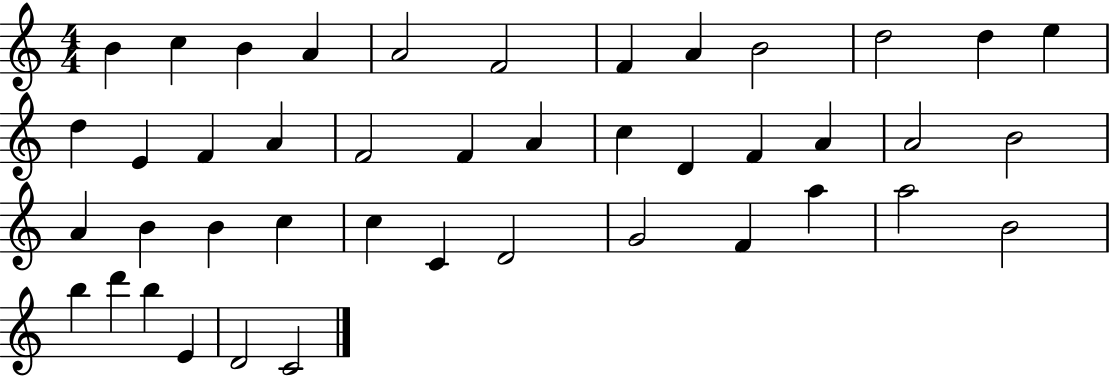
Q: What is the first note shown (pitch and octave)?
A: B4